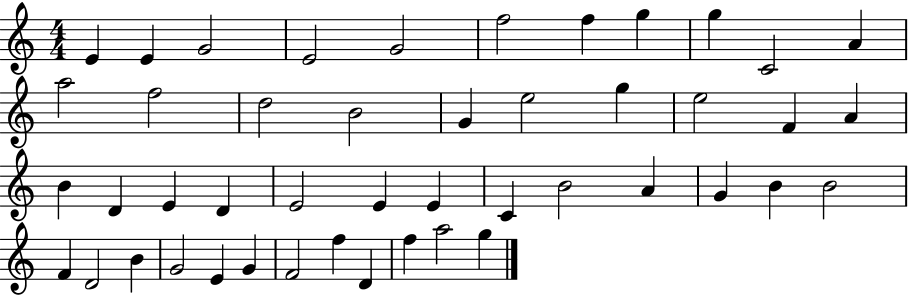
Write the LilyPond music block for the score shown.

{
  \clef treble
  \numericTimeSignature
  \time 4/4
  \key c \major
  e'4 e'4 g'2 | e'2 g'2 | f''2 f''4 g''4 | g''4 c'2 a'4 | \break a''2 f''2 | d''2 b'2 | g'4 e''2 g''4 | e''2 f'4 a'4 | \break b'4 d'4 e'4 d'4 | e'2 e'4 e'4 | c'4 b'2 a'4 | g'4 b'4 b'2 | \break f'4 d'2 b'4 | g'2 e'4 g'4 | f'2 f''4 d'4 | f''4 a''2 g''4 | \break \bar "|."
}